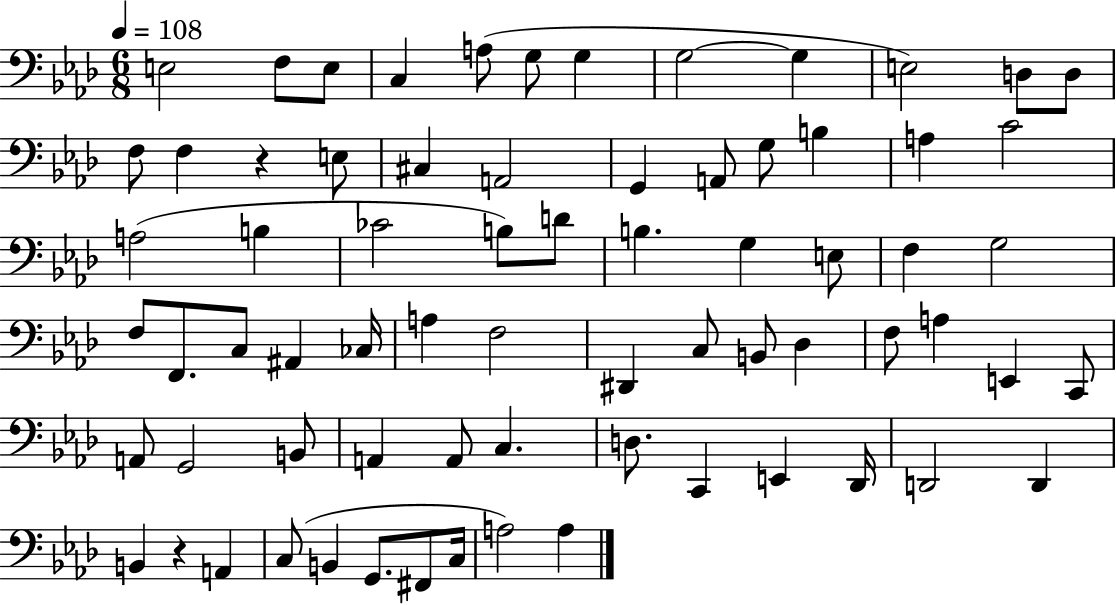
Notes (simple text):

E3/h F3/e E3/e C3/q A3/e G3/e G3/q G3/h G3/q E3/h D3/e D3/e F3/e F3/q R/q E3/e C#3/q A2/h G2/q A2/e G3/e B3/q A3/q C4/h A3/h B3/q Cb4/h B3/e D4/e B3/q. G3/q E3/e F3/q G3/h F3/e F2/e. C3/e A#2/q Cb3/s A3/q F3/h D#2/q C3/e B2/e Db3/q F3/e A3/q E2/q C2/e A2/e G2/h B2/e A2/q A2/e C3/q. D3/e. C2/q E2/q Db2/s D2/h D2/q B2/q R/q A2/q C3/e B2/q G2/e. F#2/e C3/s A3/h A3/q